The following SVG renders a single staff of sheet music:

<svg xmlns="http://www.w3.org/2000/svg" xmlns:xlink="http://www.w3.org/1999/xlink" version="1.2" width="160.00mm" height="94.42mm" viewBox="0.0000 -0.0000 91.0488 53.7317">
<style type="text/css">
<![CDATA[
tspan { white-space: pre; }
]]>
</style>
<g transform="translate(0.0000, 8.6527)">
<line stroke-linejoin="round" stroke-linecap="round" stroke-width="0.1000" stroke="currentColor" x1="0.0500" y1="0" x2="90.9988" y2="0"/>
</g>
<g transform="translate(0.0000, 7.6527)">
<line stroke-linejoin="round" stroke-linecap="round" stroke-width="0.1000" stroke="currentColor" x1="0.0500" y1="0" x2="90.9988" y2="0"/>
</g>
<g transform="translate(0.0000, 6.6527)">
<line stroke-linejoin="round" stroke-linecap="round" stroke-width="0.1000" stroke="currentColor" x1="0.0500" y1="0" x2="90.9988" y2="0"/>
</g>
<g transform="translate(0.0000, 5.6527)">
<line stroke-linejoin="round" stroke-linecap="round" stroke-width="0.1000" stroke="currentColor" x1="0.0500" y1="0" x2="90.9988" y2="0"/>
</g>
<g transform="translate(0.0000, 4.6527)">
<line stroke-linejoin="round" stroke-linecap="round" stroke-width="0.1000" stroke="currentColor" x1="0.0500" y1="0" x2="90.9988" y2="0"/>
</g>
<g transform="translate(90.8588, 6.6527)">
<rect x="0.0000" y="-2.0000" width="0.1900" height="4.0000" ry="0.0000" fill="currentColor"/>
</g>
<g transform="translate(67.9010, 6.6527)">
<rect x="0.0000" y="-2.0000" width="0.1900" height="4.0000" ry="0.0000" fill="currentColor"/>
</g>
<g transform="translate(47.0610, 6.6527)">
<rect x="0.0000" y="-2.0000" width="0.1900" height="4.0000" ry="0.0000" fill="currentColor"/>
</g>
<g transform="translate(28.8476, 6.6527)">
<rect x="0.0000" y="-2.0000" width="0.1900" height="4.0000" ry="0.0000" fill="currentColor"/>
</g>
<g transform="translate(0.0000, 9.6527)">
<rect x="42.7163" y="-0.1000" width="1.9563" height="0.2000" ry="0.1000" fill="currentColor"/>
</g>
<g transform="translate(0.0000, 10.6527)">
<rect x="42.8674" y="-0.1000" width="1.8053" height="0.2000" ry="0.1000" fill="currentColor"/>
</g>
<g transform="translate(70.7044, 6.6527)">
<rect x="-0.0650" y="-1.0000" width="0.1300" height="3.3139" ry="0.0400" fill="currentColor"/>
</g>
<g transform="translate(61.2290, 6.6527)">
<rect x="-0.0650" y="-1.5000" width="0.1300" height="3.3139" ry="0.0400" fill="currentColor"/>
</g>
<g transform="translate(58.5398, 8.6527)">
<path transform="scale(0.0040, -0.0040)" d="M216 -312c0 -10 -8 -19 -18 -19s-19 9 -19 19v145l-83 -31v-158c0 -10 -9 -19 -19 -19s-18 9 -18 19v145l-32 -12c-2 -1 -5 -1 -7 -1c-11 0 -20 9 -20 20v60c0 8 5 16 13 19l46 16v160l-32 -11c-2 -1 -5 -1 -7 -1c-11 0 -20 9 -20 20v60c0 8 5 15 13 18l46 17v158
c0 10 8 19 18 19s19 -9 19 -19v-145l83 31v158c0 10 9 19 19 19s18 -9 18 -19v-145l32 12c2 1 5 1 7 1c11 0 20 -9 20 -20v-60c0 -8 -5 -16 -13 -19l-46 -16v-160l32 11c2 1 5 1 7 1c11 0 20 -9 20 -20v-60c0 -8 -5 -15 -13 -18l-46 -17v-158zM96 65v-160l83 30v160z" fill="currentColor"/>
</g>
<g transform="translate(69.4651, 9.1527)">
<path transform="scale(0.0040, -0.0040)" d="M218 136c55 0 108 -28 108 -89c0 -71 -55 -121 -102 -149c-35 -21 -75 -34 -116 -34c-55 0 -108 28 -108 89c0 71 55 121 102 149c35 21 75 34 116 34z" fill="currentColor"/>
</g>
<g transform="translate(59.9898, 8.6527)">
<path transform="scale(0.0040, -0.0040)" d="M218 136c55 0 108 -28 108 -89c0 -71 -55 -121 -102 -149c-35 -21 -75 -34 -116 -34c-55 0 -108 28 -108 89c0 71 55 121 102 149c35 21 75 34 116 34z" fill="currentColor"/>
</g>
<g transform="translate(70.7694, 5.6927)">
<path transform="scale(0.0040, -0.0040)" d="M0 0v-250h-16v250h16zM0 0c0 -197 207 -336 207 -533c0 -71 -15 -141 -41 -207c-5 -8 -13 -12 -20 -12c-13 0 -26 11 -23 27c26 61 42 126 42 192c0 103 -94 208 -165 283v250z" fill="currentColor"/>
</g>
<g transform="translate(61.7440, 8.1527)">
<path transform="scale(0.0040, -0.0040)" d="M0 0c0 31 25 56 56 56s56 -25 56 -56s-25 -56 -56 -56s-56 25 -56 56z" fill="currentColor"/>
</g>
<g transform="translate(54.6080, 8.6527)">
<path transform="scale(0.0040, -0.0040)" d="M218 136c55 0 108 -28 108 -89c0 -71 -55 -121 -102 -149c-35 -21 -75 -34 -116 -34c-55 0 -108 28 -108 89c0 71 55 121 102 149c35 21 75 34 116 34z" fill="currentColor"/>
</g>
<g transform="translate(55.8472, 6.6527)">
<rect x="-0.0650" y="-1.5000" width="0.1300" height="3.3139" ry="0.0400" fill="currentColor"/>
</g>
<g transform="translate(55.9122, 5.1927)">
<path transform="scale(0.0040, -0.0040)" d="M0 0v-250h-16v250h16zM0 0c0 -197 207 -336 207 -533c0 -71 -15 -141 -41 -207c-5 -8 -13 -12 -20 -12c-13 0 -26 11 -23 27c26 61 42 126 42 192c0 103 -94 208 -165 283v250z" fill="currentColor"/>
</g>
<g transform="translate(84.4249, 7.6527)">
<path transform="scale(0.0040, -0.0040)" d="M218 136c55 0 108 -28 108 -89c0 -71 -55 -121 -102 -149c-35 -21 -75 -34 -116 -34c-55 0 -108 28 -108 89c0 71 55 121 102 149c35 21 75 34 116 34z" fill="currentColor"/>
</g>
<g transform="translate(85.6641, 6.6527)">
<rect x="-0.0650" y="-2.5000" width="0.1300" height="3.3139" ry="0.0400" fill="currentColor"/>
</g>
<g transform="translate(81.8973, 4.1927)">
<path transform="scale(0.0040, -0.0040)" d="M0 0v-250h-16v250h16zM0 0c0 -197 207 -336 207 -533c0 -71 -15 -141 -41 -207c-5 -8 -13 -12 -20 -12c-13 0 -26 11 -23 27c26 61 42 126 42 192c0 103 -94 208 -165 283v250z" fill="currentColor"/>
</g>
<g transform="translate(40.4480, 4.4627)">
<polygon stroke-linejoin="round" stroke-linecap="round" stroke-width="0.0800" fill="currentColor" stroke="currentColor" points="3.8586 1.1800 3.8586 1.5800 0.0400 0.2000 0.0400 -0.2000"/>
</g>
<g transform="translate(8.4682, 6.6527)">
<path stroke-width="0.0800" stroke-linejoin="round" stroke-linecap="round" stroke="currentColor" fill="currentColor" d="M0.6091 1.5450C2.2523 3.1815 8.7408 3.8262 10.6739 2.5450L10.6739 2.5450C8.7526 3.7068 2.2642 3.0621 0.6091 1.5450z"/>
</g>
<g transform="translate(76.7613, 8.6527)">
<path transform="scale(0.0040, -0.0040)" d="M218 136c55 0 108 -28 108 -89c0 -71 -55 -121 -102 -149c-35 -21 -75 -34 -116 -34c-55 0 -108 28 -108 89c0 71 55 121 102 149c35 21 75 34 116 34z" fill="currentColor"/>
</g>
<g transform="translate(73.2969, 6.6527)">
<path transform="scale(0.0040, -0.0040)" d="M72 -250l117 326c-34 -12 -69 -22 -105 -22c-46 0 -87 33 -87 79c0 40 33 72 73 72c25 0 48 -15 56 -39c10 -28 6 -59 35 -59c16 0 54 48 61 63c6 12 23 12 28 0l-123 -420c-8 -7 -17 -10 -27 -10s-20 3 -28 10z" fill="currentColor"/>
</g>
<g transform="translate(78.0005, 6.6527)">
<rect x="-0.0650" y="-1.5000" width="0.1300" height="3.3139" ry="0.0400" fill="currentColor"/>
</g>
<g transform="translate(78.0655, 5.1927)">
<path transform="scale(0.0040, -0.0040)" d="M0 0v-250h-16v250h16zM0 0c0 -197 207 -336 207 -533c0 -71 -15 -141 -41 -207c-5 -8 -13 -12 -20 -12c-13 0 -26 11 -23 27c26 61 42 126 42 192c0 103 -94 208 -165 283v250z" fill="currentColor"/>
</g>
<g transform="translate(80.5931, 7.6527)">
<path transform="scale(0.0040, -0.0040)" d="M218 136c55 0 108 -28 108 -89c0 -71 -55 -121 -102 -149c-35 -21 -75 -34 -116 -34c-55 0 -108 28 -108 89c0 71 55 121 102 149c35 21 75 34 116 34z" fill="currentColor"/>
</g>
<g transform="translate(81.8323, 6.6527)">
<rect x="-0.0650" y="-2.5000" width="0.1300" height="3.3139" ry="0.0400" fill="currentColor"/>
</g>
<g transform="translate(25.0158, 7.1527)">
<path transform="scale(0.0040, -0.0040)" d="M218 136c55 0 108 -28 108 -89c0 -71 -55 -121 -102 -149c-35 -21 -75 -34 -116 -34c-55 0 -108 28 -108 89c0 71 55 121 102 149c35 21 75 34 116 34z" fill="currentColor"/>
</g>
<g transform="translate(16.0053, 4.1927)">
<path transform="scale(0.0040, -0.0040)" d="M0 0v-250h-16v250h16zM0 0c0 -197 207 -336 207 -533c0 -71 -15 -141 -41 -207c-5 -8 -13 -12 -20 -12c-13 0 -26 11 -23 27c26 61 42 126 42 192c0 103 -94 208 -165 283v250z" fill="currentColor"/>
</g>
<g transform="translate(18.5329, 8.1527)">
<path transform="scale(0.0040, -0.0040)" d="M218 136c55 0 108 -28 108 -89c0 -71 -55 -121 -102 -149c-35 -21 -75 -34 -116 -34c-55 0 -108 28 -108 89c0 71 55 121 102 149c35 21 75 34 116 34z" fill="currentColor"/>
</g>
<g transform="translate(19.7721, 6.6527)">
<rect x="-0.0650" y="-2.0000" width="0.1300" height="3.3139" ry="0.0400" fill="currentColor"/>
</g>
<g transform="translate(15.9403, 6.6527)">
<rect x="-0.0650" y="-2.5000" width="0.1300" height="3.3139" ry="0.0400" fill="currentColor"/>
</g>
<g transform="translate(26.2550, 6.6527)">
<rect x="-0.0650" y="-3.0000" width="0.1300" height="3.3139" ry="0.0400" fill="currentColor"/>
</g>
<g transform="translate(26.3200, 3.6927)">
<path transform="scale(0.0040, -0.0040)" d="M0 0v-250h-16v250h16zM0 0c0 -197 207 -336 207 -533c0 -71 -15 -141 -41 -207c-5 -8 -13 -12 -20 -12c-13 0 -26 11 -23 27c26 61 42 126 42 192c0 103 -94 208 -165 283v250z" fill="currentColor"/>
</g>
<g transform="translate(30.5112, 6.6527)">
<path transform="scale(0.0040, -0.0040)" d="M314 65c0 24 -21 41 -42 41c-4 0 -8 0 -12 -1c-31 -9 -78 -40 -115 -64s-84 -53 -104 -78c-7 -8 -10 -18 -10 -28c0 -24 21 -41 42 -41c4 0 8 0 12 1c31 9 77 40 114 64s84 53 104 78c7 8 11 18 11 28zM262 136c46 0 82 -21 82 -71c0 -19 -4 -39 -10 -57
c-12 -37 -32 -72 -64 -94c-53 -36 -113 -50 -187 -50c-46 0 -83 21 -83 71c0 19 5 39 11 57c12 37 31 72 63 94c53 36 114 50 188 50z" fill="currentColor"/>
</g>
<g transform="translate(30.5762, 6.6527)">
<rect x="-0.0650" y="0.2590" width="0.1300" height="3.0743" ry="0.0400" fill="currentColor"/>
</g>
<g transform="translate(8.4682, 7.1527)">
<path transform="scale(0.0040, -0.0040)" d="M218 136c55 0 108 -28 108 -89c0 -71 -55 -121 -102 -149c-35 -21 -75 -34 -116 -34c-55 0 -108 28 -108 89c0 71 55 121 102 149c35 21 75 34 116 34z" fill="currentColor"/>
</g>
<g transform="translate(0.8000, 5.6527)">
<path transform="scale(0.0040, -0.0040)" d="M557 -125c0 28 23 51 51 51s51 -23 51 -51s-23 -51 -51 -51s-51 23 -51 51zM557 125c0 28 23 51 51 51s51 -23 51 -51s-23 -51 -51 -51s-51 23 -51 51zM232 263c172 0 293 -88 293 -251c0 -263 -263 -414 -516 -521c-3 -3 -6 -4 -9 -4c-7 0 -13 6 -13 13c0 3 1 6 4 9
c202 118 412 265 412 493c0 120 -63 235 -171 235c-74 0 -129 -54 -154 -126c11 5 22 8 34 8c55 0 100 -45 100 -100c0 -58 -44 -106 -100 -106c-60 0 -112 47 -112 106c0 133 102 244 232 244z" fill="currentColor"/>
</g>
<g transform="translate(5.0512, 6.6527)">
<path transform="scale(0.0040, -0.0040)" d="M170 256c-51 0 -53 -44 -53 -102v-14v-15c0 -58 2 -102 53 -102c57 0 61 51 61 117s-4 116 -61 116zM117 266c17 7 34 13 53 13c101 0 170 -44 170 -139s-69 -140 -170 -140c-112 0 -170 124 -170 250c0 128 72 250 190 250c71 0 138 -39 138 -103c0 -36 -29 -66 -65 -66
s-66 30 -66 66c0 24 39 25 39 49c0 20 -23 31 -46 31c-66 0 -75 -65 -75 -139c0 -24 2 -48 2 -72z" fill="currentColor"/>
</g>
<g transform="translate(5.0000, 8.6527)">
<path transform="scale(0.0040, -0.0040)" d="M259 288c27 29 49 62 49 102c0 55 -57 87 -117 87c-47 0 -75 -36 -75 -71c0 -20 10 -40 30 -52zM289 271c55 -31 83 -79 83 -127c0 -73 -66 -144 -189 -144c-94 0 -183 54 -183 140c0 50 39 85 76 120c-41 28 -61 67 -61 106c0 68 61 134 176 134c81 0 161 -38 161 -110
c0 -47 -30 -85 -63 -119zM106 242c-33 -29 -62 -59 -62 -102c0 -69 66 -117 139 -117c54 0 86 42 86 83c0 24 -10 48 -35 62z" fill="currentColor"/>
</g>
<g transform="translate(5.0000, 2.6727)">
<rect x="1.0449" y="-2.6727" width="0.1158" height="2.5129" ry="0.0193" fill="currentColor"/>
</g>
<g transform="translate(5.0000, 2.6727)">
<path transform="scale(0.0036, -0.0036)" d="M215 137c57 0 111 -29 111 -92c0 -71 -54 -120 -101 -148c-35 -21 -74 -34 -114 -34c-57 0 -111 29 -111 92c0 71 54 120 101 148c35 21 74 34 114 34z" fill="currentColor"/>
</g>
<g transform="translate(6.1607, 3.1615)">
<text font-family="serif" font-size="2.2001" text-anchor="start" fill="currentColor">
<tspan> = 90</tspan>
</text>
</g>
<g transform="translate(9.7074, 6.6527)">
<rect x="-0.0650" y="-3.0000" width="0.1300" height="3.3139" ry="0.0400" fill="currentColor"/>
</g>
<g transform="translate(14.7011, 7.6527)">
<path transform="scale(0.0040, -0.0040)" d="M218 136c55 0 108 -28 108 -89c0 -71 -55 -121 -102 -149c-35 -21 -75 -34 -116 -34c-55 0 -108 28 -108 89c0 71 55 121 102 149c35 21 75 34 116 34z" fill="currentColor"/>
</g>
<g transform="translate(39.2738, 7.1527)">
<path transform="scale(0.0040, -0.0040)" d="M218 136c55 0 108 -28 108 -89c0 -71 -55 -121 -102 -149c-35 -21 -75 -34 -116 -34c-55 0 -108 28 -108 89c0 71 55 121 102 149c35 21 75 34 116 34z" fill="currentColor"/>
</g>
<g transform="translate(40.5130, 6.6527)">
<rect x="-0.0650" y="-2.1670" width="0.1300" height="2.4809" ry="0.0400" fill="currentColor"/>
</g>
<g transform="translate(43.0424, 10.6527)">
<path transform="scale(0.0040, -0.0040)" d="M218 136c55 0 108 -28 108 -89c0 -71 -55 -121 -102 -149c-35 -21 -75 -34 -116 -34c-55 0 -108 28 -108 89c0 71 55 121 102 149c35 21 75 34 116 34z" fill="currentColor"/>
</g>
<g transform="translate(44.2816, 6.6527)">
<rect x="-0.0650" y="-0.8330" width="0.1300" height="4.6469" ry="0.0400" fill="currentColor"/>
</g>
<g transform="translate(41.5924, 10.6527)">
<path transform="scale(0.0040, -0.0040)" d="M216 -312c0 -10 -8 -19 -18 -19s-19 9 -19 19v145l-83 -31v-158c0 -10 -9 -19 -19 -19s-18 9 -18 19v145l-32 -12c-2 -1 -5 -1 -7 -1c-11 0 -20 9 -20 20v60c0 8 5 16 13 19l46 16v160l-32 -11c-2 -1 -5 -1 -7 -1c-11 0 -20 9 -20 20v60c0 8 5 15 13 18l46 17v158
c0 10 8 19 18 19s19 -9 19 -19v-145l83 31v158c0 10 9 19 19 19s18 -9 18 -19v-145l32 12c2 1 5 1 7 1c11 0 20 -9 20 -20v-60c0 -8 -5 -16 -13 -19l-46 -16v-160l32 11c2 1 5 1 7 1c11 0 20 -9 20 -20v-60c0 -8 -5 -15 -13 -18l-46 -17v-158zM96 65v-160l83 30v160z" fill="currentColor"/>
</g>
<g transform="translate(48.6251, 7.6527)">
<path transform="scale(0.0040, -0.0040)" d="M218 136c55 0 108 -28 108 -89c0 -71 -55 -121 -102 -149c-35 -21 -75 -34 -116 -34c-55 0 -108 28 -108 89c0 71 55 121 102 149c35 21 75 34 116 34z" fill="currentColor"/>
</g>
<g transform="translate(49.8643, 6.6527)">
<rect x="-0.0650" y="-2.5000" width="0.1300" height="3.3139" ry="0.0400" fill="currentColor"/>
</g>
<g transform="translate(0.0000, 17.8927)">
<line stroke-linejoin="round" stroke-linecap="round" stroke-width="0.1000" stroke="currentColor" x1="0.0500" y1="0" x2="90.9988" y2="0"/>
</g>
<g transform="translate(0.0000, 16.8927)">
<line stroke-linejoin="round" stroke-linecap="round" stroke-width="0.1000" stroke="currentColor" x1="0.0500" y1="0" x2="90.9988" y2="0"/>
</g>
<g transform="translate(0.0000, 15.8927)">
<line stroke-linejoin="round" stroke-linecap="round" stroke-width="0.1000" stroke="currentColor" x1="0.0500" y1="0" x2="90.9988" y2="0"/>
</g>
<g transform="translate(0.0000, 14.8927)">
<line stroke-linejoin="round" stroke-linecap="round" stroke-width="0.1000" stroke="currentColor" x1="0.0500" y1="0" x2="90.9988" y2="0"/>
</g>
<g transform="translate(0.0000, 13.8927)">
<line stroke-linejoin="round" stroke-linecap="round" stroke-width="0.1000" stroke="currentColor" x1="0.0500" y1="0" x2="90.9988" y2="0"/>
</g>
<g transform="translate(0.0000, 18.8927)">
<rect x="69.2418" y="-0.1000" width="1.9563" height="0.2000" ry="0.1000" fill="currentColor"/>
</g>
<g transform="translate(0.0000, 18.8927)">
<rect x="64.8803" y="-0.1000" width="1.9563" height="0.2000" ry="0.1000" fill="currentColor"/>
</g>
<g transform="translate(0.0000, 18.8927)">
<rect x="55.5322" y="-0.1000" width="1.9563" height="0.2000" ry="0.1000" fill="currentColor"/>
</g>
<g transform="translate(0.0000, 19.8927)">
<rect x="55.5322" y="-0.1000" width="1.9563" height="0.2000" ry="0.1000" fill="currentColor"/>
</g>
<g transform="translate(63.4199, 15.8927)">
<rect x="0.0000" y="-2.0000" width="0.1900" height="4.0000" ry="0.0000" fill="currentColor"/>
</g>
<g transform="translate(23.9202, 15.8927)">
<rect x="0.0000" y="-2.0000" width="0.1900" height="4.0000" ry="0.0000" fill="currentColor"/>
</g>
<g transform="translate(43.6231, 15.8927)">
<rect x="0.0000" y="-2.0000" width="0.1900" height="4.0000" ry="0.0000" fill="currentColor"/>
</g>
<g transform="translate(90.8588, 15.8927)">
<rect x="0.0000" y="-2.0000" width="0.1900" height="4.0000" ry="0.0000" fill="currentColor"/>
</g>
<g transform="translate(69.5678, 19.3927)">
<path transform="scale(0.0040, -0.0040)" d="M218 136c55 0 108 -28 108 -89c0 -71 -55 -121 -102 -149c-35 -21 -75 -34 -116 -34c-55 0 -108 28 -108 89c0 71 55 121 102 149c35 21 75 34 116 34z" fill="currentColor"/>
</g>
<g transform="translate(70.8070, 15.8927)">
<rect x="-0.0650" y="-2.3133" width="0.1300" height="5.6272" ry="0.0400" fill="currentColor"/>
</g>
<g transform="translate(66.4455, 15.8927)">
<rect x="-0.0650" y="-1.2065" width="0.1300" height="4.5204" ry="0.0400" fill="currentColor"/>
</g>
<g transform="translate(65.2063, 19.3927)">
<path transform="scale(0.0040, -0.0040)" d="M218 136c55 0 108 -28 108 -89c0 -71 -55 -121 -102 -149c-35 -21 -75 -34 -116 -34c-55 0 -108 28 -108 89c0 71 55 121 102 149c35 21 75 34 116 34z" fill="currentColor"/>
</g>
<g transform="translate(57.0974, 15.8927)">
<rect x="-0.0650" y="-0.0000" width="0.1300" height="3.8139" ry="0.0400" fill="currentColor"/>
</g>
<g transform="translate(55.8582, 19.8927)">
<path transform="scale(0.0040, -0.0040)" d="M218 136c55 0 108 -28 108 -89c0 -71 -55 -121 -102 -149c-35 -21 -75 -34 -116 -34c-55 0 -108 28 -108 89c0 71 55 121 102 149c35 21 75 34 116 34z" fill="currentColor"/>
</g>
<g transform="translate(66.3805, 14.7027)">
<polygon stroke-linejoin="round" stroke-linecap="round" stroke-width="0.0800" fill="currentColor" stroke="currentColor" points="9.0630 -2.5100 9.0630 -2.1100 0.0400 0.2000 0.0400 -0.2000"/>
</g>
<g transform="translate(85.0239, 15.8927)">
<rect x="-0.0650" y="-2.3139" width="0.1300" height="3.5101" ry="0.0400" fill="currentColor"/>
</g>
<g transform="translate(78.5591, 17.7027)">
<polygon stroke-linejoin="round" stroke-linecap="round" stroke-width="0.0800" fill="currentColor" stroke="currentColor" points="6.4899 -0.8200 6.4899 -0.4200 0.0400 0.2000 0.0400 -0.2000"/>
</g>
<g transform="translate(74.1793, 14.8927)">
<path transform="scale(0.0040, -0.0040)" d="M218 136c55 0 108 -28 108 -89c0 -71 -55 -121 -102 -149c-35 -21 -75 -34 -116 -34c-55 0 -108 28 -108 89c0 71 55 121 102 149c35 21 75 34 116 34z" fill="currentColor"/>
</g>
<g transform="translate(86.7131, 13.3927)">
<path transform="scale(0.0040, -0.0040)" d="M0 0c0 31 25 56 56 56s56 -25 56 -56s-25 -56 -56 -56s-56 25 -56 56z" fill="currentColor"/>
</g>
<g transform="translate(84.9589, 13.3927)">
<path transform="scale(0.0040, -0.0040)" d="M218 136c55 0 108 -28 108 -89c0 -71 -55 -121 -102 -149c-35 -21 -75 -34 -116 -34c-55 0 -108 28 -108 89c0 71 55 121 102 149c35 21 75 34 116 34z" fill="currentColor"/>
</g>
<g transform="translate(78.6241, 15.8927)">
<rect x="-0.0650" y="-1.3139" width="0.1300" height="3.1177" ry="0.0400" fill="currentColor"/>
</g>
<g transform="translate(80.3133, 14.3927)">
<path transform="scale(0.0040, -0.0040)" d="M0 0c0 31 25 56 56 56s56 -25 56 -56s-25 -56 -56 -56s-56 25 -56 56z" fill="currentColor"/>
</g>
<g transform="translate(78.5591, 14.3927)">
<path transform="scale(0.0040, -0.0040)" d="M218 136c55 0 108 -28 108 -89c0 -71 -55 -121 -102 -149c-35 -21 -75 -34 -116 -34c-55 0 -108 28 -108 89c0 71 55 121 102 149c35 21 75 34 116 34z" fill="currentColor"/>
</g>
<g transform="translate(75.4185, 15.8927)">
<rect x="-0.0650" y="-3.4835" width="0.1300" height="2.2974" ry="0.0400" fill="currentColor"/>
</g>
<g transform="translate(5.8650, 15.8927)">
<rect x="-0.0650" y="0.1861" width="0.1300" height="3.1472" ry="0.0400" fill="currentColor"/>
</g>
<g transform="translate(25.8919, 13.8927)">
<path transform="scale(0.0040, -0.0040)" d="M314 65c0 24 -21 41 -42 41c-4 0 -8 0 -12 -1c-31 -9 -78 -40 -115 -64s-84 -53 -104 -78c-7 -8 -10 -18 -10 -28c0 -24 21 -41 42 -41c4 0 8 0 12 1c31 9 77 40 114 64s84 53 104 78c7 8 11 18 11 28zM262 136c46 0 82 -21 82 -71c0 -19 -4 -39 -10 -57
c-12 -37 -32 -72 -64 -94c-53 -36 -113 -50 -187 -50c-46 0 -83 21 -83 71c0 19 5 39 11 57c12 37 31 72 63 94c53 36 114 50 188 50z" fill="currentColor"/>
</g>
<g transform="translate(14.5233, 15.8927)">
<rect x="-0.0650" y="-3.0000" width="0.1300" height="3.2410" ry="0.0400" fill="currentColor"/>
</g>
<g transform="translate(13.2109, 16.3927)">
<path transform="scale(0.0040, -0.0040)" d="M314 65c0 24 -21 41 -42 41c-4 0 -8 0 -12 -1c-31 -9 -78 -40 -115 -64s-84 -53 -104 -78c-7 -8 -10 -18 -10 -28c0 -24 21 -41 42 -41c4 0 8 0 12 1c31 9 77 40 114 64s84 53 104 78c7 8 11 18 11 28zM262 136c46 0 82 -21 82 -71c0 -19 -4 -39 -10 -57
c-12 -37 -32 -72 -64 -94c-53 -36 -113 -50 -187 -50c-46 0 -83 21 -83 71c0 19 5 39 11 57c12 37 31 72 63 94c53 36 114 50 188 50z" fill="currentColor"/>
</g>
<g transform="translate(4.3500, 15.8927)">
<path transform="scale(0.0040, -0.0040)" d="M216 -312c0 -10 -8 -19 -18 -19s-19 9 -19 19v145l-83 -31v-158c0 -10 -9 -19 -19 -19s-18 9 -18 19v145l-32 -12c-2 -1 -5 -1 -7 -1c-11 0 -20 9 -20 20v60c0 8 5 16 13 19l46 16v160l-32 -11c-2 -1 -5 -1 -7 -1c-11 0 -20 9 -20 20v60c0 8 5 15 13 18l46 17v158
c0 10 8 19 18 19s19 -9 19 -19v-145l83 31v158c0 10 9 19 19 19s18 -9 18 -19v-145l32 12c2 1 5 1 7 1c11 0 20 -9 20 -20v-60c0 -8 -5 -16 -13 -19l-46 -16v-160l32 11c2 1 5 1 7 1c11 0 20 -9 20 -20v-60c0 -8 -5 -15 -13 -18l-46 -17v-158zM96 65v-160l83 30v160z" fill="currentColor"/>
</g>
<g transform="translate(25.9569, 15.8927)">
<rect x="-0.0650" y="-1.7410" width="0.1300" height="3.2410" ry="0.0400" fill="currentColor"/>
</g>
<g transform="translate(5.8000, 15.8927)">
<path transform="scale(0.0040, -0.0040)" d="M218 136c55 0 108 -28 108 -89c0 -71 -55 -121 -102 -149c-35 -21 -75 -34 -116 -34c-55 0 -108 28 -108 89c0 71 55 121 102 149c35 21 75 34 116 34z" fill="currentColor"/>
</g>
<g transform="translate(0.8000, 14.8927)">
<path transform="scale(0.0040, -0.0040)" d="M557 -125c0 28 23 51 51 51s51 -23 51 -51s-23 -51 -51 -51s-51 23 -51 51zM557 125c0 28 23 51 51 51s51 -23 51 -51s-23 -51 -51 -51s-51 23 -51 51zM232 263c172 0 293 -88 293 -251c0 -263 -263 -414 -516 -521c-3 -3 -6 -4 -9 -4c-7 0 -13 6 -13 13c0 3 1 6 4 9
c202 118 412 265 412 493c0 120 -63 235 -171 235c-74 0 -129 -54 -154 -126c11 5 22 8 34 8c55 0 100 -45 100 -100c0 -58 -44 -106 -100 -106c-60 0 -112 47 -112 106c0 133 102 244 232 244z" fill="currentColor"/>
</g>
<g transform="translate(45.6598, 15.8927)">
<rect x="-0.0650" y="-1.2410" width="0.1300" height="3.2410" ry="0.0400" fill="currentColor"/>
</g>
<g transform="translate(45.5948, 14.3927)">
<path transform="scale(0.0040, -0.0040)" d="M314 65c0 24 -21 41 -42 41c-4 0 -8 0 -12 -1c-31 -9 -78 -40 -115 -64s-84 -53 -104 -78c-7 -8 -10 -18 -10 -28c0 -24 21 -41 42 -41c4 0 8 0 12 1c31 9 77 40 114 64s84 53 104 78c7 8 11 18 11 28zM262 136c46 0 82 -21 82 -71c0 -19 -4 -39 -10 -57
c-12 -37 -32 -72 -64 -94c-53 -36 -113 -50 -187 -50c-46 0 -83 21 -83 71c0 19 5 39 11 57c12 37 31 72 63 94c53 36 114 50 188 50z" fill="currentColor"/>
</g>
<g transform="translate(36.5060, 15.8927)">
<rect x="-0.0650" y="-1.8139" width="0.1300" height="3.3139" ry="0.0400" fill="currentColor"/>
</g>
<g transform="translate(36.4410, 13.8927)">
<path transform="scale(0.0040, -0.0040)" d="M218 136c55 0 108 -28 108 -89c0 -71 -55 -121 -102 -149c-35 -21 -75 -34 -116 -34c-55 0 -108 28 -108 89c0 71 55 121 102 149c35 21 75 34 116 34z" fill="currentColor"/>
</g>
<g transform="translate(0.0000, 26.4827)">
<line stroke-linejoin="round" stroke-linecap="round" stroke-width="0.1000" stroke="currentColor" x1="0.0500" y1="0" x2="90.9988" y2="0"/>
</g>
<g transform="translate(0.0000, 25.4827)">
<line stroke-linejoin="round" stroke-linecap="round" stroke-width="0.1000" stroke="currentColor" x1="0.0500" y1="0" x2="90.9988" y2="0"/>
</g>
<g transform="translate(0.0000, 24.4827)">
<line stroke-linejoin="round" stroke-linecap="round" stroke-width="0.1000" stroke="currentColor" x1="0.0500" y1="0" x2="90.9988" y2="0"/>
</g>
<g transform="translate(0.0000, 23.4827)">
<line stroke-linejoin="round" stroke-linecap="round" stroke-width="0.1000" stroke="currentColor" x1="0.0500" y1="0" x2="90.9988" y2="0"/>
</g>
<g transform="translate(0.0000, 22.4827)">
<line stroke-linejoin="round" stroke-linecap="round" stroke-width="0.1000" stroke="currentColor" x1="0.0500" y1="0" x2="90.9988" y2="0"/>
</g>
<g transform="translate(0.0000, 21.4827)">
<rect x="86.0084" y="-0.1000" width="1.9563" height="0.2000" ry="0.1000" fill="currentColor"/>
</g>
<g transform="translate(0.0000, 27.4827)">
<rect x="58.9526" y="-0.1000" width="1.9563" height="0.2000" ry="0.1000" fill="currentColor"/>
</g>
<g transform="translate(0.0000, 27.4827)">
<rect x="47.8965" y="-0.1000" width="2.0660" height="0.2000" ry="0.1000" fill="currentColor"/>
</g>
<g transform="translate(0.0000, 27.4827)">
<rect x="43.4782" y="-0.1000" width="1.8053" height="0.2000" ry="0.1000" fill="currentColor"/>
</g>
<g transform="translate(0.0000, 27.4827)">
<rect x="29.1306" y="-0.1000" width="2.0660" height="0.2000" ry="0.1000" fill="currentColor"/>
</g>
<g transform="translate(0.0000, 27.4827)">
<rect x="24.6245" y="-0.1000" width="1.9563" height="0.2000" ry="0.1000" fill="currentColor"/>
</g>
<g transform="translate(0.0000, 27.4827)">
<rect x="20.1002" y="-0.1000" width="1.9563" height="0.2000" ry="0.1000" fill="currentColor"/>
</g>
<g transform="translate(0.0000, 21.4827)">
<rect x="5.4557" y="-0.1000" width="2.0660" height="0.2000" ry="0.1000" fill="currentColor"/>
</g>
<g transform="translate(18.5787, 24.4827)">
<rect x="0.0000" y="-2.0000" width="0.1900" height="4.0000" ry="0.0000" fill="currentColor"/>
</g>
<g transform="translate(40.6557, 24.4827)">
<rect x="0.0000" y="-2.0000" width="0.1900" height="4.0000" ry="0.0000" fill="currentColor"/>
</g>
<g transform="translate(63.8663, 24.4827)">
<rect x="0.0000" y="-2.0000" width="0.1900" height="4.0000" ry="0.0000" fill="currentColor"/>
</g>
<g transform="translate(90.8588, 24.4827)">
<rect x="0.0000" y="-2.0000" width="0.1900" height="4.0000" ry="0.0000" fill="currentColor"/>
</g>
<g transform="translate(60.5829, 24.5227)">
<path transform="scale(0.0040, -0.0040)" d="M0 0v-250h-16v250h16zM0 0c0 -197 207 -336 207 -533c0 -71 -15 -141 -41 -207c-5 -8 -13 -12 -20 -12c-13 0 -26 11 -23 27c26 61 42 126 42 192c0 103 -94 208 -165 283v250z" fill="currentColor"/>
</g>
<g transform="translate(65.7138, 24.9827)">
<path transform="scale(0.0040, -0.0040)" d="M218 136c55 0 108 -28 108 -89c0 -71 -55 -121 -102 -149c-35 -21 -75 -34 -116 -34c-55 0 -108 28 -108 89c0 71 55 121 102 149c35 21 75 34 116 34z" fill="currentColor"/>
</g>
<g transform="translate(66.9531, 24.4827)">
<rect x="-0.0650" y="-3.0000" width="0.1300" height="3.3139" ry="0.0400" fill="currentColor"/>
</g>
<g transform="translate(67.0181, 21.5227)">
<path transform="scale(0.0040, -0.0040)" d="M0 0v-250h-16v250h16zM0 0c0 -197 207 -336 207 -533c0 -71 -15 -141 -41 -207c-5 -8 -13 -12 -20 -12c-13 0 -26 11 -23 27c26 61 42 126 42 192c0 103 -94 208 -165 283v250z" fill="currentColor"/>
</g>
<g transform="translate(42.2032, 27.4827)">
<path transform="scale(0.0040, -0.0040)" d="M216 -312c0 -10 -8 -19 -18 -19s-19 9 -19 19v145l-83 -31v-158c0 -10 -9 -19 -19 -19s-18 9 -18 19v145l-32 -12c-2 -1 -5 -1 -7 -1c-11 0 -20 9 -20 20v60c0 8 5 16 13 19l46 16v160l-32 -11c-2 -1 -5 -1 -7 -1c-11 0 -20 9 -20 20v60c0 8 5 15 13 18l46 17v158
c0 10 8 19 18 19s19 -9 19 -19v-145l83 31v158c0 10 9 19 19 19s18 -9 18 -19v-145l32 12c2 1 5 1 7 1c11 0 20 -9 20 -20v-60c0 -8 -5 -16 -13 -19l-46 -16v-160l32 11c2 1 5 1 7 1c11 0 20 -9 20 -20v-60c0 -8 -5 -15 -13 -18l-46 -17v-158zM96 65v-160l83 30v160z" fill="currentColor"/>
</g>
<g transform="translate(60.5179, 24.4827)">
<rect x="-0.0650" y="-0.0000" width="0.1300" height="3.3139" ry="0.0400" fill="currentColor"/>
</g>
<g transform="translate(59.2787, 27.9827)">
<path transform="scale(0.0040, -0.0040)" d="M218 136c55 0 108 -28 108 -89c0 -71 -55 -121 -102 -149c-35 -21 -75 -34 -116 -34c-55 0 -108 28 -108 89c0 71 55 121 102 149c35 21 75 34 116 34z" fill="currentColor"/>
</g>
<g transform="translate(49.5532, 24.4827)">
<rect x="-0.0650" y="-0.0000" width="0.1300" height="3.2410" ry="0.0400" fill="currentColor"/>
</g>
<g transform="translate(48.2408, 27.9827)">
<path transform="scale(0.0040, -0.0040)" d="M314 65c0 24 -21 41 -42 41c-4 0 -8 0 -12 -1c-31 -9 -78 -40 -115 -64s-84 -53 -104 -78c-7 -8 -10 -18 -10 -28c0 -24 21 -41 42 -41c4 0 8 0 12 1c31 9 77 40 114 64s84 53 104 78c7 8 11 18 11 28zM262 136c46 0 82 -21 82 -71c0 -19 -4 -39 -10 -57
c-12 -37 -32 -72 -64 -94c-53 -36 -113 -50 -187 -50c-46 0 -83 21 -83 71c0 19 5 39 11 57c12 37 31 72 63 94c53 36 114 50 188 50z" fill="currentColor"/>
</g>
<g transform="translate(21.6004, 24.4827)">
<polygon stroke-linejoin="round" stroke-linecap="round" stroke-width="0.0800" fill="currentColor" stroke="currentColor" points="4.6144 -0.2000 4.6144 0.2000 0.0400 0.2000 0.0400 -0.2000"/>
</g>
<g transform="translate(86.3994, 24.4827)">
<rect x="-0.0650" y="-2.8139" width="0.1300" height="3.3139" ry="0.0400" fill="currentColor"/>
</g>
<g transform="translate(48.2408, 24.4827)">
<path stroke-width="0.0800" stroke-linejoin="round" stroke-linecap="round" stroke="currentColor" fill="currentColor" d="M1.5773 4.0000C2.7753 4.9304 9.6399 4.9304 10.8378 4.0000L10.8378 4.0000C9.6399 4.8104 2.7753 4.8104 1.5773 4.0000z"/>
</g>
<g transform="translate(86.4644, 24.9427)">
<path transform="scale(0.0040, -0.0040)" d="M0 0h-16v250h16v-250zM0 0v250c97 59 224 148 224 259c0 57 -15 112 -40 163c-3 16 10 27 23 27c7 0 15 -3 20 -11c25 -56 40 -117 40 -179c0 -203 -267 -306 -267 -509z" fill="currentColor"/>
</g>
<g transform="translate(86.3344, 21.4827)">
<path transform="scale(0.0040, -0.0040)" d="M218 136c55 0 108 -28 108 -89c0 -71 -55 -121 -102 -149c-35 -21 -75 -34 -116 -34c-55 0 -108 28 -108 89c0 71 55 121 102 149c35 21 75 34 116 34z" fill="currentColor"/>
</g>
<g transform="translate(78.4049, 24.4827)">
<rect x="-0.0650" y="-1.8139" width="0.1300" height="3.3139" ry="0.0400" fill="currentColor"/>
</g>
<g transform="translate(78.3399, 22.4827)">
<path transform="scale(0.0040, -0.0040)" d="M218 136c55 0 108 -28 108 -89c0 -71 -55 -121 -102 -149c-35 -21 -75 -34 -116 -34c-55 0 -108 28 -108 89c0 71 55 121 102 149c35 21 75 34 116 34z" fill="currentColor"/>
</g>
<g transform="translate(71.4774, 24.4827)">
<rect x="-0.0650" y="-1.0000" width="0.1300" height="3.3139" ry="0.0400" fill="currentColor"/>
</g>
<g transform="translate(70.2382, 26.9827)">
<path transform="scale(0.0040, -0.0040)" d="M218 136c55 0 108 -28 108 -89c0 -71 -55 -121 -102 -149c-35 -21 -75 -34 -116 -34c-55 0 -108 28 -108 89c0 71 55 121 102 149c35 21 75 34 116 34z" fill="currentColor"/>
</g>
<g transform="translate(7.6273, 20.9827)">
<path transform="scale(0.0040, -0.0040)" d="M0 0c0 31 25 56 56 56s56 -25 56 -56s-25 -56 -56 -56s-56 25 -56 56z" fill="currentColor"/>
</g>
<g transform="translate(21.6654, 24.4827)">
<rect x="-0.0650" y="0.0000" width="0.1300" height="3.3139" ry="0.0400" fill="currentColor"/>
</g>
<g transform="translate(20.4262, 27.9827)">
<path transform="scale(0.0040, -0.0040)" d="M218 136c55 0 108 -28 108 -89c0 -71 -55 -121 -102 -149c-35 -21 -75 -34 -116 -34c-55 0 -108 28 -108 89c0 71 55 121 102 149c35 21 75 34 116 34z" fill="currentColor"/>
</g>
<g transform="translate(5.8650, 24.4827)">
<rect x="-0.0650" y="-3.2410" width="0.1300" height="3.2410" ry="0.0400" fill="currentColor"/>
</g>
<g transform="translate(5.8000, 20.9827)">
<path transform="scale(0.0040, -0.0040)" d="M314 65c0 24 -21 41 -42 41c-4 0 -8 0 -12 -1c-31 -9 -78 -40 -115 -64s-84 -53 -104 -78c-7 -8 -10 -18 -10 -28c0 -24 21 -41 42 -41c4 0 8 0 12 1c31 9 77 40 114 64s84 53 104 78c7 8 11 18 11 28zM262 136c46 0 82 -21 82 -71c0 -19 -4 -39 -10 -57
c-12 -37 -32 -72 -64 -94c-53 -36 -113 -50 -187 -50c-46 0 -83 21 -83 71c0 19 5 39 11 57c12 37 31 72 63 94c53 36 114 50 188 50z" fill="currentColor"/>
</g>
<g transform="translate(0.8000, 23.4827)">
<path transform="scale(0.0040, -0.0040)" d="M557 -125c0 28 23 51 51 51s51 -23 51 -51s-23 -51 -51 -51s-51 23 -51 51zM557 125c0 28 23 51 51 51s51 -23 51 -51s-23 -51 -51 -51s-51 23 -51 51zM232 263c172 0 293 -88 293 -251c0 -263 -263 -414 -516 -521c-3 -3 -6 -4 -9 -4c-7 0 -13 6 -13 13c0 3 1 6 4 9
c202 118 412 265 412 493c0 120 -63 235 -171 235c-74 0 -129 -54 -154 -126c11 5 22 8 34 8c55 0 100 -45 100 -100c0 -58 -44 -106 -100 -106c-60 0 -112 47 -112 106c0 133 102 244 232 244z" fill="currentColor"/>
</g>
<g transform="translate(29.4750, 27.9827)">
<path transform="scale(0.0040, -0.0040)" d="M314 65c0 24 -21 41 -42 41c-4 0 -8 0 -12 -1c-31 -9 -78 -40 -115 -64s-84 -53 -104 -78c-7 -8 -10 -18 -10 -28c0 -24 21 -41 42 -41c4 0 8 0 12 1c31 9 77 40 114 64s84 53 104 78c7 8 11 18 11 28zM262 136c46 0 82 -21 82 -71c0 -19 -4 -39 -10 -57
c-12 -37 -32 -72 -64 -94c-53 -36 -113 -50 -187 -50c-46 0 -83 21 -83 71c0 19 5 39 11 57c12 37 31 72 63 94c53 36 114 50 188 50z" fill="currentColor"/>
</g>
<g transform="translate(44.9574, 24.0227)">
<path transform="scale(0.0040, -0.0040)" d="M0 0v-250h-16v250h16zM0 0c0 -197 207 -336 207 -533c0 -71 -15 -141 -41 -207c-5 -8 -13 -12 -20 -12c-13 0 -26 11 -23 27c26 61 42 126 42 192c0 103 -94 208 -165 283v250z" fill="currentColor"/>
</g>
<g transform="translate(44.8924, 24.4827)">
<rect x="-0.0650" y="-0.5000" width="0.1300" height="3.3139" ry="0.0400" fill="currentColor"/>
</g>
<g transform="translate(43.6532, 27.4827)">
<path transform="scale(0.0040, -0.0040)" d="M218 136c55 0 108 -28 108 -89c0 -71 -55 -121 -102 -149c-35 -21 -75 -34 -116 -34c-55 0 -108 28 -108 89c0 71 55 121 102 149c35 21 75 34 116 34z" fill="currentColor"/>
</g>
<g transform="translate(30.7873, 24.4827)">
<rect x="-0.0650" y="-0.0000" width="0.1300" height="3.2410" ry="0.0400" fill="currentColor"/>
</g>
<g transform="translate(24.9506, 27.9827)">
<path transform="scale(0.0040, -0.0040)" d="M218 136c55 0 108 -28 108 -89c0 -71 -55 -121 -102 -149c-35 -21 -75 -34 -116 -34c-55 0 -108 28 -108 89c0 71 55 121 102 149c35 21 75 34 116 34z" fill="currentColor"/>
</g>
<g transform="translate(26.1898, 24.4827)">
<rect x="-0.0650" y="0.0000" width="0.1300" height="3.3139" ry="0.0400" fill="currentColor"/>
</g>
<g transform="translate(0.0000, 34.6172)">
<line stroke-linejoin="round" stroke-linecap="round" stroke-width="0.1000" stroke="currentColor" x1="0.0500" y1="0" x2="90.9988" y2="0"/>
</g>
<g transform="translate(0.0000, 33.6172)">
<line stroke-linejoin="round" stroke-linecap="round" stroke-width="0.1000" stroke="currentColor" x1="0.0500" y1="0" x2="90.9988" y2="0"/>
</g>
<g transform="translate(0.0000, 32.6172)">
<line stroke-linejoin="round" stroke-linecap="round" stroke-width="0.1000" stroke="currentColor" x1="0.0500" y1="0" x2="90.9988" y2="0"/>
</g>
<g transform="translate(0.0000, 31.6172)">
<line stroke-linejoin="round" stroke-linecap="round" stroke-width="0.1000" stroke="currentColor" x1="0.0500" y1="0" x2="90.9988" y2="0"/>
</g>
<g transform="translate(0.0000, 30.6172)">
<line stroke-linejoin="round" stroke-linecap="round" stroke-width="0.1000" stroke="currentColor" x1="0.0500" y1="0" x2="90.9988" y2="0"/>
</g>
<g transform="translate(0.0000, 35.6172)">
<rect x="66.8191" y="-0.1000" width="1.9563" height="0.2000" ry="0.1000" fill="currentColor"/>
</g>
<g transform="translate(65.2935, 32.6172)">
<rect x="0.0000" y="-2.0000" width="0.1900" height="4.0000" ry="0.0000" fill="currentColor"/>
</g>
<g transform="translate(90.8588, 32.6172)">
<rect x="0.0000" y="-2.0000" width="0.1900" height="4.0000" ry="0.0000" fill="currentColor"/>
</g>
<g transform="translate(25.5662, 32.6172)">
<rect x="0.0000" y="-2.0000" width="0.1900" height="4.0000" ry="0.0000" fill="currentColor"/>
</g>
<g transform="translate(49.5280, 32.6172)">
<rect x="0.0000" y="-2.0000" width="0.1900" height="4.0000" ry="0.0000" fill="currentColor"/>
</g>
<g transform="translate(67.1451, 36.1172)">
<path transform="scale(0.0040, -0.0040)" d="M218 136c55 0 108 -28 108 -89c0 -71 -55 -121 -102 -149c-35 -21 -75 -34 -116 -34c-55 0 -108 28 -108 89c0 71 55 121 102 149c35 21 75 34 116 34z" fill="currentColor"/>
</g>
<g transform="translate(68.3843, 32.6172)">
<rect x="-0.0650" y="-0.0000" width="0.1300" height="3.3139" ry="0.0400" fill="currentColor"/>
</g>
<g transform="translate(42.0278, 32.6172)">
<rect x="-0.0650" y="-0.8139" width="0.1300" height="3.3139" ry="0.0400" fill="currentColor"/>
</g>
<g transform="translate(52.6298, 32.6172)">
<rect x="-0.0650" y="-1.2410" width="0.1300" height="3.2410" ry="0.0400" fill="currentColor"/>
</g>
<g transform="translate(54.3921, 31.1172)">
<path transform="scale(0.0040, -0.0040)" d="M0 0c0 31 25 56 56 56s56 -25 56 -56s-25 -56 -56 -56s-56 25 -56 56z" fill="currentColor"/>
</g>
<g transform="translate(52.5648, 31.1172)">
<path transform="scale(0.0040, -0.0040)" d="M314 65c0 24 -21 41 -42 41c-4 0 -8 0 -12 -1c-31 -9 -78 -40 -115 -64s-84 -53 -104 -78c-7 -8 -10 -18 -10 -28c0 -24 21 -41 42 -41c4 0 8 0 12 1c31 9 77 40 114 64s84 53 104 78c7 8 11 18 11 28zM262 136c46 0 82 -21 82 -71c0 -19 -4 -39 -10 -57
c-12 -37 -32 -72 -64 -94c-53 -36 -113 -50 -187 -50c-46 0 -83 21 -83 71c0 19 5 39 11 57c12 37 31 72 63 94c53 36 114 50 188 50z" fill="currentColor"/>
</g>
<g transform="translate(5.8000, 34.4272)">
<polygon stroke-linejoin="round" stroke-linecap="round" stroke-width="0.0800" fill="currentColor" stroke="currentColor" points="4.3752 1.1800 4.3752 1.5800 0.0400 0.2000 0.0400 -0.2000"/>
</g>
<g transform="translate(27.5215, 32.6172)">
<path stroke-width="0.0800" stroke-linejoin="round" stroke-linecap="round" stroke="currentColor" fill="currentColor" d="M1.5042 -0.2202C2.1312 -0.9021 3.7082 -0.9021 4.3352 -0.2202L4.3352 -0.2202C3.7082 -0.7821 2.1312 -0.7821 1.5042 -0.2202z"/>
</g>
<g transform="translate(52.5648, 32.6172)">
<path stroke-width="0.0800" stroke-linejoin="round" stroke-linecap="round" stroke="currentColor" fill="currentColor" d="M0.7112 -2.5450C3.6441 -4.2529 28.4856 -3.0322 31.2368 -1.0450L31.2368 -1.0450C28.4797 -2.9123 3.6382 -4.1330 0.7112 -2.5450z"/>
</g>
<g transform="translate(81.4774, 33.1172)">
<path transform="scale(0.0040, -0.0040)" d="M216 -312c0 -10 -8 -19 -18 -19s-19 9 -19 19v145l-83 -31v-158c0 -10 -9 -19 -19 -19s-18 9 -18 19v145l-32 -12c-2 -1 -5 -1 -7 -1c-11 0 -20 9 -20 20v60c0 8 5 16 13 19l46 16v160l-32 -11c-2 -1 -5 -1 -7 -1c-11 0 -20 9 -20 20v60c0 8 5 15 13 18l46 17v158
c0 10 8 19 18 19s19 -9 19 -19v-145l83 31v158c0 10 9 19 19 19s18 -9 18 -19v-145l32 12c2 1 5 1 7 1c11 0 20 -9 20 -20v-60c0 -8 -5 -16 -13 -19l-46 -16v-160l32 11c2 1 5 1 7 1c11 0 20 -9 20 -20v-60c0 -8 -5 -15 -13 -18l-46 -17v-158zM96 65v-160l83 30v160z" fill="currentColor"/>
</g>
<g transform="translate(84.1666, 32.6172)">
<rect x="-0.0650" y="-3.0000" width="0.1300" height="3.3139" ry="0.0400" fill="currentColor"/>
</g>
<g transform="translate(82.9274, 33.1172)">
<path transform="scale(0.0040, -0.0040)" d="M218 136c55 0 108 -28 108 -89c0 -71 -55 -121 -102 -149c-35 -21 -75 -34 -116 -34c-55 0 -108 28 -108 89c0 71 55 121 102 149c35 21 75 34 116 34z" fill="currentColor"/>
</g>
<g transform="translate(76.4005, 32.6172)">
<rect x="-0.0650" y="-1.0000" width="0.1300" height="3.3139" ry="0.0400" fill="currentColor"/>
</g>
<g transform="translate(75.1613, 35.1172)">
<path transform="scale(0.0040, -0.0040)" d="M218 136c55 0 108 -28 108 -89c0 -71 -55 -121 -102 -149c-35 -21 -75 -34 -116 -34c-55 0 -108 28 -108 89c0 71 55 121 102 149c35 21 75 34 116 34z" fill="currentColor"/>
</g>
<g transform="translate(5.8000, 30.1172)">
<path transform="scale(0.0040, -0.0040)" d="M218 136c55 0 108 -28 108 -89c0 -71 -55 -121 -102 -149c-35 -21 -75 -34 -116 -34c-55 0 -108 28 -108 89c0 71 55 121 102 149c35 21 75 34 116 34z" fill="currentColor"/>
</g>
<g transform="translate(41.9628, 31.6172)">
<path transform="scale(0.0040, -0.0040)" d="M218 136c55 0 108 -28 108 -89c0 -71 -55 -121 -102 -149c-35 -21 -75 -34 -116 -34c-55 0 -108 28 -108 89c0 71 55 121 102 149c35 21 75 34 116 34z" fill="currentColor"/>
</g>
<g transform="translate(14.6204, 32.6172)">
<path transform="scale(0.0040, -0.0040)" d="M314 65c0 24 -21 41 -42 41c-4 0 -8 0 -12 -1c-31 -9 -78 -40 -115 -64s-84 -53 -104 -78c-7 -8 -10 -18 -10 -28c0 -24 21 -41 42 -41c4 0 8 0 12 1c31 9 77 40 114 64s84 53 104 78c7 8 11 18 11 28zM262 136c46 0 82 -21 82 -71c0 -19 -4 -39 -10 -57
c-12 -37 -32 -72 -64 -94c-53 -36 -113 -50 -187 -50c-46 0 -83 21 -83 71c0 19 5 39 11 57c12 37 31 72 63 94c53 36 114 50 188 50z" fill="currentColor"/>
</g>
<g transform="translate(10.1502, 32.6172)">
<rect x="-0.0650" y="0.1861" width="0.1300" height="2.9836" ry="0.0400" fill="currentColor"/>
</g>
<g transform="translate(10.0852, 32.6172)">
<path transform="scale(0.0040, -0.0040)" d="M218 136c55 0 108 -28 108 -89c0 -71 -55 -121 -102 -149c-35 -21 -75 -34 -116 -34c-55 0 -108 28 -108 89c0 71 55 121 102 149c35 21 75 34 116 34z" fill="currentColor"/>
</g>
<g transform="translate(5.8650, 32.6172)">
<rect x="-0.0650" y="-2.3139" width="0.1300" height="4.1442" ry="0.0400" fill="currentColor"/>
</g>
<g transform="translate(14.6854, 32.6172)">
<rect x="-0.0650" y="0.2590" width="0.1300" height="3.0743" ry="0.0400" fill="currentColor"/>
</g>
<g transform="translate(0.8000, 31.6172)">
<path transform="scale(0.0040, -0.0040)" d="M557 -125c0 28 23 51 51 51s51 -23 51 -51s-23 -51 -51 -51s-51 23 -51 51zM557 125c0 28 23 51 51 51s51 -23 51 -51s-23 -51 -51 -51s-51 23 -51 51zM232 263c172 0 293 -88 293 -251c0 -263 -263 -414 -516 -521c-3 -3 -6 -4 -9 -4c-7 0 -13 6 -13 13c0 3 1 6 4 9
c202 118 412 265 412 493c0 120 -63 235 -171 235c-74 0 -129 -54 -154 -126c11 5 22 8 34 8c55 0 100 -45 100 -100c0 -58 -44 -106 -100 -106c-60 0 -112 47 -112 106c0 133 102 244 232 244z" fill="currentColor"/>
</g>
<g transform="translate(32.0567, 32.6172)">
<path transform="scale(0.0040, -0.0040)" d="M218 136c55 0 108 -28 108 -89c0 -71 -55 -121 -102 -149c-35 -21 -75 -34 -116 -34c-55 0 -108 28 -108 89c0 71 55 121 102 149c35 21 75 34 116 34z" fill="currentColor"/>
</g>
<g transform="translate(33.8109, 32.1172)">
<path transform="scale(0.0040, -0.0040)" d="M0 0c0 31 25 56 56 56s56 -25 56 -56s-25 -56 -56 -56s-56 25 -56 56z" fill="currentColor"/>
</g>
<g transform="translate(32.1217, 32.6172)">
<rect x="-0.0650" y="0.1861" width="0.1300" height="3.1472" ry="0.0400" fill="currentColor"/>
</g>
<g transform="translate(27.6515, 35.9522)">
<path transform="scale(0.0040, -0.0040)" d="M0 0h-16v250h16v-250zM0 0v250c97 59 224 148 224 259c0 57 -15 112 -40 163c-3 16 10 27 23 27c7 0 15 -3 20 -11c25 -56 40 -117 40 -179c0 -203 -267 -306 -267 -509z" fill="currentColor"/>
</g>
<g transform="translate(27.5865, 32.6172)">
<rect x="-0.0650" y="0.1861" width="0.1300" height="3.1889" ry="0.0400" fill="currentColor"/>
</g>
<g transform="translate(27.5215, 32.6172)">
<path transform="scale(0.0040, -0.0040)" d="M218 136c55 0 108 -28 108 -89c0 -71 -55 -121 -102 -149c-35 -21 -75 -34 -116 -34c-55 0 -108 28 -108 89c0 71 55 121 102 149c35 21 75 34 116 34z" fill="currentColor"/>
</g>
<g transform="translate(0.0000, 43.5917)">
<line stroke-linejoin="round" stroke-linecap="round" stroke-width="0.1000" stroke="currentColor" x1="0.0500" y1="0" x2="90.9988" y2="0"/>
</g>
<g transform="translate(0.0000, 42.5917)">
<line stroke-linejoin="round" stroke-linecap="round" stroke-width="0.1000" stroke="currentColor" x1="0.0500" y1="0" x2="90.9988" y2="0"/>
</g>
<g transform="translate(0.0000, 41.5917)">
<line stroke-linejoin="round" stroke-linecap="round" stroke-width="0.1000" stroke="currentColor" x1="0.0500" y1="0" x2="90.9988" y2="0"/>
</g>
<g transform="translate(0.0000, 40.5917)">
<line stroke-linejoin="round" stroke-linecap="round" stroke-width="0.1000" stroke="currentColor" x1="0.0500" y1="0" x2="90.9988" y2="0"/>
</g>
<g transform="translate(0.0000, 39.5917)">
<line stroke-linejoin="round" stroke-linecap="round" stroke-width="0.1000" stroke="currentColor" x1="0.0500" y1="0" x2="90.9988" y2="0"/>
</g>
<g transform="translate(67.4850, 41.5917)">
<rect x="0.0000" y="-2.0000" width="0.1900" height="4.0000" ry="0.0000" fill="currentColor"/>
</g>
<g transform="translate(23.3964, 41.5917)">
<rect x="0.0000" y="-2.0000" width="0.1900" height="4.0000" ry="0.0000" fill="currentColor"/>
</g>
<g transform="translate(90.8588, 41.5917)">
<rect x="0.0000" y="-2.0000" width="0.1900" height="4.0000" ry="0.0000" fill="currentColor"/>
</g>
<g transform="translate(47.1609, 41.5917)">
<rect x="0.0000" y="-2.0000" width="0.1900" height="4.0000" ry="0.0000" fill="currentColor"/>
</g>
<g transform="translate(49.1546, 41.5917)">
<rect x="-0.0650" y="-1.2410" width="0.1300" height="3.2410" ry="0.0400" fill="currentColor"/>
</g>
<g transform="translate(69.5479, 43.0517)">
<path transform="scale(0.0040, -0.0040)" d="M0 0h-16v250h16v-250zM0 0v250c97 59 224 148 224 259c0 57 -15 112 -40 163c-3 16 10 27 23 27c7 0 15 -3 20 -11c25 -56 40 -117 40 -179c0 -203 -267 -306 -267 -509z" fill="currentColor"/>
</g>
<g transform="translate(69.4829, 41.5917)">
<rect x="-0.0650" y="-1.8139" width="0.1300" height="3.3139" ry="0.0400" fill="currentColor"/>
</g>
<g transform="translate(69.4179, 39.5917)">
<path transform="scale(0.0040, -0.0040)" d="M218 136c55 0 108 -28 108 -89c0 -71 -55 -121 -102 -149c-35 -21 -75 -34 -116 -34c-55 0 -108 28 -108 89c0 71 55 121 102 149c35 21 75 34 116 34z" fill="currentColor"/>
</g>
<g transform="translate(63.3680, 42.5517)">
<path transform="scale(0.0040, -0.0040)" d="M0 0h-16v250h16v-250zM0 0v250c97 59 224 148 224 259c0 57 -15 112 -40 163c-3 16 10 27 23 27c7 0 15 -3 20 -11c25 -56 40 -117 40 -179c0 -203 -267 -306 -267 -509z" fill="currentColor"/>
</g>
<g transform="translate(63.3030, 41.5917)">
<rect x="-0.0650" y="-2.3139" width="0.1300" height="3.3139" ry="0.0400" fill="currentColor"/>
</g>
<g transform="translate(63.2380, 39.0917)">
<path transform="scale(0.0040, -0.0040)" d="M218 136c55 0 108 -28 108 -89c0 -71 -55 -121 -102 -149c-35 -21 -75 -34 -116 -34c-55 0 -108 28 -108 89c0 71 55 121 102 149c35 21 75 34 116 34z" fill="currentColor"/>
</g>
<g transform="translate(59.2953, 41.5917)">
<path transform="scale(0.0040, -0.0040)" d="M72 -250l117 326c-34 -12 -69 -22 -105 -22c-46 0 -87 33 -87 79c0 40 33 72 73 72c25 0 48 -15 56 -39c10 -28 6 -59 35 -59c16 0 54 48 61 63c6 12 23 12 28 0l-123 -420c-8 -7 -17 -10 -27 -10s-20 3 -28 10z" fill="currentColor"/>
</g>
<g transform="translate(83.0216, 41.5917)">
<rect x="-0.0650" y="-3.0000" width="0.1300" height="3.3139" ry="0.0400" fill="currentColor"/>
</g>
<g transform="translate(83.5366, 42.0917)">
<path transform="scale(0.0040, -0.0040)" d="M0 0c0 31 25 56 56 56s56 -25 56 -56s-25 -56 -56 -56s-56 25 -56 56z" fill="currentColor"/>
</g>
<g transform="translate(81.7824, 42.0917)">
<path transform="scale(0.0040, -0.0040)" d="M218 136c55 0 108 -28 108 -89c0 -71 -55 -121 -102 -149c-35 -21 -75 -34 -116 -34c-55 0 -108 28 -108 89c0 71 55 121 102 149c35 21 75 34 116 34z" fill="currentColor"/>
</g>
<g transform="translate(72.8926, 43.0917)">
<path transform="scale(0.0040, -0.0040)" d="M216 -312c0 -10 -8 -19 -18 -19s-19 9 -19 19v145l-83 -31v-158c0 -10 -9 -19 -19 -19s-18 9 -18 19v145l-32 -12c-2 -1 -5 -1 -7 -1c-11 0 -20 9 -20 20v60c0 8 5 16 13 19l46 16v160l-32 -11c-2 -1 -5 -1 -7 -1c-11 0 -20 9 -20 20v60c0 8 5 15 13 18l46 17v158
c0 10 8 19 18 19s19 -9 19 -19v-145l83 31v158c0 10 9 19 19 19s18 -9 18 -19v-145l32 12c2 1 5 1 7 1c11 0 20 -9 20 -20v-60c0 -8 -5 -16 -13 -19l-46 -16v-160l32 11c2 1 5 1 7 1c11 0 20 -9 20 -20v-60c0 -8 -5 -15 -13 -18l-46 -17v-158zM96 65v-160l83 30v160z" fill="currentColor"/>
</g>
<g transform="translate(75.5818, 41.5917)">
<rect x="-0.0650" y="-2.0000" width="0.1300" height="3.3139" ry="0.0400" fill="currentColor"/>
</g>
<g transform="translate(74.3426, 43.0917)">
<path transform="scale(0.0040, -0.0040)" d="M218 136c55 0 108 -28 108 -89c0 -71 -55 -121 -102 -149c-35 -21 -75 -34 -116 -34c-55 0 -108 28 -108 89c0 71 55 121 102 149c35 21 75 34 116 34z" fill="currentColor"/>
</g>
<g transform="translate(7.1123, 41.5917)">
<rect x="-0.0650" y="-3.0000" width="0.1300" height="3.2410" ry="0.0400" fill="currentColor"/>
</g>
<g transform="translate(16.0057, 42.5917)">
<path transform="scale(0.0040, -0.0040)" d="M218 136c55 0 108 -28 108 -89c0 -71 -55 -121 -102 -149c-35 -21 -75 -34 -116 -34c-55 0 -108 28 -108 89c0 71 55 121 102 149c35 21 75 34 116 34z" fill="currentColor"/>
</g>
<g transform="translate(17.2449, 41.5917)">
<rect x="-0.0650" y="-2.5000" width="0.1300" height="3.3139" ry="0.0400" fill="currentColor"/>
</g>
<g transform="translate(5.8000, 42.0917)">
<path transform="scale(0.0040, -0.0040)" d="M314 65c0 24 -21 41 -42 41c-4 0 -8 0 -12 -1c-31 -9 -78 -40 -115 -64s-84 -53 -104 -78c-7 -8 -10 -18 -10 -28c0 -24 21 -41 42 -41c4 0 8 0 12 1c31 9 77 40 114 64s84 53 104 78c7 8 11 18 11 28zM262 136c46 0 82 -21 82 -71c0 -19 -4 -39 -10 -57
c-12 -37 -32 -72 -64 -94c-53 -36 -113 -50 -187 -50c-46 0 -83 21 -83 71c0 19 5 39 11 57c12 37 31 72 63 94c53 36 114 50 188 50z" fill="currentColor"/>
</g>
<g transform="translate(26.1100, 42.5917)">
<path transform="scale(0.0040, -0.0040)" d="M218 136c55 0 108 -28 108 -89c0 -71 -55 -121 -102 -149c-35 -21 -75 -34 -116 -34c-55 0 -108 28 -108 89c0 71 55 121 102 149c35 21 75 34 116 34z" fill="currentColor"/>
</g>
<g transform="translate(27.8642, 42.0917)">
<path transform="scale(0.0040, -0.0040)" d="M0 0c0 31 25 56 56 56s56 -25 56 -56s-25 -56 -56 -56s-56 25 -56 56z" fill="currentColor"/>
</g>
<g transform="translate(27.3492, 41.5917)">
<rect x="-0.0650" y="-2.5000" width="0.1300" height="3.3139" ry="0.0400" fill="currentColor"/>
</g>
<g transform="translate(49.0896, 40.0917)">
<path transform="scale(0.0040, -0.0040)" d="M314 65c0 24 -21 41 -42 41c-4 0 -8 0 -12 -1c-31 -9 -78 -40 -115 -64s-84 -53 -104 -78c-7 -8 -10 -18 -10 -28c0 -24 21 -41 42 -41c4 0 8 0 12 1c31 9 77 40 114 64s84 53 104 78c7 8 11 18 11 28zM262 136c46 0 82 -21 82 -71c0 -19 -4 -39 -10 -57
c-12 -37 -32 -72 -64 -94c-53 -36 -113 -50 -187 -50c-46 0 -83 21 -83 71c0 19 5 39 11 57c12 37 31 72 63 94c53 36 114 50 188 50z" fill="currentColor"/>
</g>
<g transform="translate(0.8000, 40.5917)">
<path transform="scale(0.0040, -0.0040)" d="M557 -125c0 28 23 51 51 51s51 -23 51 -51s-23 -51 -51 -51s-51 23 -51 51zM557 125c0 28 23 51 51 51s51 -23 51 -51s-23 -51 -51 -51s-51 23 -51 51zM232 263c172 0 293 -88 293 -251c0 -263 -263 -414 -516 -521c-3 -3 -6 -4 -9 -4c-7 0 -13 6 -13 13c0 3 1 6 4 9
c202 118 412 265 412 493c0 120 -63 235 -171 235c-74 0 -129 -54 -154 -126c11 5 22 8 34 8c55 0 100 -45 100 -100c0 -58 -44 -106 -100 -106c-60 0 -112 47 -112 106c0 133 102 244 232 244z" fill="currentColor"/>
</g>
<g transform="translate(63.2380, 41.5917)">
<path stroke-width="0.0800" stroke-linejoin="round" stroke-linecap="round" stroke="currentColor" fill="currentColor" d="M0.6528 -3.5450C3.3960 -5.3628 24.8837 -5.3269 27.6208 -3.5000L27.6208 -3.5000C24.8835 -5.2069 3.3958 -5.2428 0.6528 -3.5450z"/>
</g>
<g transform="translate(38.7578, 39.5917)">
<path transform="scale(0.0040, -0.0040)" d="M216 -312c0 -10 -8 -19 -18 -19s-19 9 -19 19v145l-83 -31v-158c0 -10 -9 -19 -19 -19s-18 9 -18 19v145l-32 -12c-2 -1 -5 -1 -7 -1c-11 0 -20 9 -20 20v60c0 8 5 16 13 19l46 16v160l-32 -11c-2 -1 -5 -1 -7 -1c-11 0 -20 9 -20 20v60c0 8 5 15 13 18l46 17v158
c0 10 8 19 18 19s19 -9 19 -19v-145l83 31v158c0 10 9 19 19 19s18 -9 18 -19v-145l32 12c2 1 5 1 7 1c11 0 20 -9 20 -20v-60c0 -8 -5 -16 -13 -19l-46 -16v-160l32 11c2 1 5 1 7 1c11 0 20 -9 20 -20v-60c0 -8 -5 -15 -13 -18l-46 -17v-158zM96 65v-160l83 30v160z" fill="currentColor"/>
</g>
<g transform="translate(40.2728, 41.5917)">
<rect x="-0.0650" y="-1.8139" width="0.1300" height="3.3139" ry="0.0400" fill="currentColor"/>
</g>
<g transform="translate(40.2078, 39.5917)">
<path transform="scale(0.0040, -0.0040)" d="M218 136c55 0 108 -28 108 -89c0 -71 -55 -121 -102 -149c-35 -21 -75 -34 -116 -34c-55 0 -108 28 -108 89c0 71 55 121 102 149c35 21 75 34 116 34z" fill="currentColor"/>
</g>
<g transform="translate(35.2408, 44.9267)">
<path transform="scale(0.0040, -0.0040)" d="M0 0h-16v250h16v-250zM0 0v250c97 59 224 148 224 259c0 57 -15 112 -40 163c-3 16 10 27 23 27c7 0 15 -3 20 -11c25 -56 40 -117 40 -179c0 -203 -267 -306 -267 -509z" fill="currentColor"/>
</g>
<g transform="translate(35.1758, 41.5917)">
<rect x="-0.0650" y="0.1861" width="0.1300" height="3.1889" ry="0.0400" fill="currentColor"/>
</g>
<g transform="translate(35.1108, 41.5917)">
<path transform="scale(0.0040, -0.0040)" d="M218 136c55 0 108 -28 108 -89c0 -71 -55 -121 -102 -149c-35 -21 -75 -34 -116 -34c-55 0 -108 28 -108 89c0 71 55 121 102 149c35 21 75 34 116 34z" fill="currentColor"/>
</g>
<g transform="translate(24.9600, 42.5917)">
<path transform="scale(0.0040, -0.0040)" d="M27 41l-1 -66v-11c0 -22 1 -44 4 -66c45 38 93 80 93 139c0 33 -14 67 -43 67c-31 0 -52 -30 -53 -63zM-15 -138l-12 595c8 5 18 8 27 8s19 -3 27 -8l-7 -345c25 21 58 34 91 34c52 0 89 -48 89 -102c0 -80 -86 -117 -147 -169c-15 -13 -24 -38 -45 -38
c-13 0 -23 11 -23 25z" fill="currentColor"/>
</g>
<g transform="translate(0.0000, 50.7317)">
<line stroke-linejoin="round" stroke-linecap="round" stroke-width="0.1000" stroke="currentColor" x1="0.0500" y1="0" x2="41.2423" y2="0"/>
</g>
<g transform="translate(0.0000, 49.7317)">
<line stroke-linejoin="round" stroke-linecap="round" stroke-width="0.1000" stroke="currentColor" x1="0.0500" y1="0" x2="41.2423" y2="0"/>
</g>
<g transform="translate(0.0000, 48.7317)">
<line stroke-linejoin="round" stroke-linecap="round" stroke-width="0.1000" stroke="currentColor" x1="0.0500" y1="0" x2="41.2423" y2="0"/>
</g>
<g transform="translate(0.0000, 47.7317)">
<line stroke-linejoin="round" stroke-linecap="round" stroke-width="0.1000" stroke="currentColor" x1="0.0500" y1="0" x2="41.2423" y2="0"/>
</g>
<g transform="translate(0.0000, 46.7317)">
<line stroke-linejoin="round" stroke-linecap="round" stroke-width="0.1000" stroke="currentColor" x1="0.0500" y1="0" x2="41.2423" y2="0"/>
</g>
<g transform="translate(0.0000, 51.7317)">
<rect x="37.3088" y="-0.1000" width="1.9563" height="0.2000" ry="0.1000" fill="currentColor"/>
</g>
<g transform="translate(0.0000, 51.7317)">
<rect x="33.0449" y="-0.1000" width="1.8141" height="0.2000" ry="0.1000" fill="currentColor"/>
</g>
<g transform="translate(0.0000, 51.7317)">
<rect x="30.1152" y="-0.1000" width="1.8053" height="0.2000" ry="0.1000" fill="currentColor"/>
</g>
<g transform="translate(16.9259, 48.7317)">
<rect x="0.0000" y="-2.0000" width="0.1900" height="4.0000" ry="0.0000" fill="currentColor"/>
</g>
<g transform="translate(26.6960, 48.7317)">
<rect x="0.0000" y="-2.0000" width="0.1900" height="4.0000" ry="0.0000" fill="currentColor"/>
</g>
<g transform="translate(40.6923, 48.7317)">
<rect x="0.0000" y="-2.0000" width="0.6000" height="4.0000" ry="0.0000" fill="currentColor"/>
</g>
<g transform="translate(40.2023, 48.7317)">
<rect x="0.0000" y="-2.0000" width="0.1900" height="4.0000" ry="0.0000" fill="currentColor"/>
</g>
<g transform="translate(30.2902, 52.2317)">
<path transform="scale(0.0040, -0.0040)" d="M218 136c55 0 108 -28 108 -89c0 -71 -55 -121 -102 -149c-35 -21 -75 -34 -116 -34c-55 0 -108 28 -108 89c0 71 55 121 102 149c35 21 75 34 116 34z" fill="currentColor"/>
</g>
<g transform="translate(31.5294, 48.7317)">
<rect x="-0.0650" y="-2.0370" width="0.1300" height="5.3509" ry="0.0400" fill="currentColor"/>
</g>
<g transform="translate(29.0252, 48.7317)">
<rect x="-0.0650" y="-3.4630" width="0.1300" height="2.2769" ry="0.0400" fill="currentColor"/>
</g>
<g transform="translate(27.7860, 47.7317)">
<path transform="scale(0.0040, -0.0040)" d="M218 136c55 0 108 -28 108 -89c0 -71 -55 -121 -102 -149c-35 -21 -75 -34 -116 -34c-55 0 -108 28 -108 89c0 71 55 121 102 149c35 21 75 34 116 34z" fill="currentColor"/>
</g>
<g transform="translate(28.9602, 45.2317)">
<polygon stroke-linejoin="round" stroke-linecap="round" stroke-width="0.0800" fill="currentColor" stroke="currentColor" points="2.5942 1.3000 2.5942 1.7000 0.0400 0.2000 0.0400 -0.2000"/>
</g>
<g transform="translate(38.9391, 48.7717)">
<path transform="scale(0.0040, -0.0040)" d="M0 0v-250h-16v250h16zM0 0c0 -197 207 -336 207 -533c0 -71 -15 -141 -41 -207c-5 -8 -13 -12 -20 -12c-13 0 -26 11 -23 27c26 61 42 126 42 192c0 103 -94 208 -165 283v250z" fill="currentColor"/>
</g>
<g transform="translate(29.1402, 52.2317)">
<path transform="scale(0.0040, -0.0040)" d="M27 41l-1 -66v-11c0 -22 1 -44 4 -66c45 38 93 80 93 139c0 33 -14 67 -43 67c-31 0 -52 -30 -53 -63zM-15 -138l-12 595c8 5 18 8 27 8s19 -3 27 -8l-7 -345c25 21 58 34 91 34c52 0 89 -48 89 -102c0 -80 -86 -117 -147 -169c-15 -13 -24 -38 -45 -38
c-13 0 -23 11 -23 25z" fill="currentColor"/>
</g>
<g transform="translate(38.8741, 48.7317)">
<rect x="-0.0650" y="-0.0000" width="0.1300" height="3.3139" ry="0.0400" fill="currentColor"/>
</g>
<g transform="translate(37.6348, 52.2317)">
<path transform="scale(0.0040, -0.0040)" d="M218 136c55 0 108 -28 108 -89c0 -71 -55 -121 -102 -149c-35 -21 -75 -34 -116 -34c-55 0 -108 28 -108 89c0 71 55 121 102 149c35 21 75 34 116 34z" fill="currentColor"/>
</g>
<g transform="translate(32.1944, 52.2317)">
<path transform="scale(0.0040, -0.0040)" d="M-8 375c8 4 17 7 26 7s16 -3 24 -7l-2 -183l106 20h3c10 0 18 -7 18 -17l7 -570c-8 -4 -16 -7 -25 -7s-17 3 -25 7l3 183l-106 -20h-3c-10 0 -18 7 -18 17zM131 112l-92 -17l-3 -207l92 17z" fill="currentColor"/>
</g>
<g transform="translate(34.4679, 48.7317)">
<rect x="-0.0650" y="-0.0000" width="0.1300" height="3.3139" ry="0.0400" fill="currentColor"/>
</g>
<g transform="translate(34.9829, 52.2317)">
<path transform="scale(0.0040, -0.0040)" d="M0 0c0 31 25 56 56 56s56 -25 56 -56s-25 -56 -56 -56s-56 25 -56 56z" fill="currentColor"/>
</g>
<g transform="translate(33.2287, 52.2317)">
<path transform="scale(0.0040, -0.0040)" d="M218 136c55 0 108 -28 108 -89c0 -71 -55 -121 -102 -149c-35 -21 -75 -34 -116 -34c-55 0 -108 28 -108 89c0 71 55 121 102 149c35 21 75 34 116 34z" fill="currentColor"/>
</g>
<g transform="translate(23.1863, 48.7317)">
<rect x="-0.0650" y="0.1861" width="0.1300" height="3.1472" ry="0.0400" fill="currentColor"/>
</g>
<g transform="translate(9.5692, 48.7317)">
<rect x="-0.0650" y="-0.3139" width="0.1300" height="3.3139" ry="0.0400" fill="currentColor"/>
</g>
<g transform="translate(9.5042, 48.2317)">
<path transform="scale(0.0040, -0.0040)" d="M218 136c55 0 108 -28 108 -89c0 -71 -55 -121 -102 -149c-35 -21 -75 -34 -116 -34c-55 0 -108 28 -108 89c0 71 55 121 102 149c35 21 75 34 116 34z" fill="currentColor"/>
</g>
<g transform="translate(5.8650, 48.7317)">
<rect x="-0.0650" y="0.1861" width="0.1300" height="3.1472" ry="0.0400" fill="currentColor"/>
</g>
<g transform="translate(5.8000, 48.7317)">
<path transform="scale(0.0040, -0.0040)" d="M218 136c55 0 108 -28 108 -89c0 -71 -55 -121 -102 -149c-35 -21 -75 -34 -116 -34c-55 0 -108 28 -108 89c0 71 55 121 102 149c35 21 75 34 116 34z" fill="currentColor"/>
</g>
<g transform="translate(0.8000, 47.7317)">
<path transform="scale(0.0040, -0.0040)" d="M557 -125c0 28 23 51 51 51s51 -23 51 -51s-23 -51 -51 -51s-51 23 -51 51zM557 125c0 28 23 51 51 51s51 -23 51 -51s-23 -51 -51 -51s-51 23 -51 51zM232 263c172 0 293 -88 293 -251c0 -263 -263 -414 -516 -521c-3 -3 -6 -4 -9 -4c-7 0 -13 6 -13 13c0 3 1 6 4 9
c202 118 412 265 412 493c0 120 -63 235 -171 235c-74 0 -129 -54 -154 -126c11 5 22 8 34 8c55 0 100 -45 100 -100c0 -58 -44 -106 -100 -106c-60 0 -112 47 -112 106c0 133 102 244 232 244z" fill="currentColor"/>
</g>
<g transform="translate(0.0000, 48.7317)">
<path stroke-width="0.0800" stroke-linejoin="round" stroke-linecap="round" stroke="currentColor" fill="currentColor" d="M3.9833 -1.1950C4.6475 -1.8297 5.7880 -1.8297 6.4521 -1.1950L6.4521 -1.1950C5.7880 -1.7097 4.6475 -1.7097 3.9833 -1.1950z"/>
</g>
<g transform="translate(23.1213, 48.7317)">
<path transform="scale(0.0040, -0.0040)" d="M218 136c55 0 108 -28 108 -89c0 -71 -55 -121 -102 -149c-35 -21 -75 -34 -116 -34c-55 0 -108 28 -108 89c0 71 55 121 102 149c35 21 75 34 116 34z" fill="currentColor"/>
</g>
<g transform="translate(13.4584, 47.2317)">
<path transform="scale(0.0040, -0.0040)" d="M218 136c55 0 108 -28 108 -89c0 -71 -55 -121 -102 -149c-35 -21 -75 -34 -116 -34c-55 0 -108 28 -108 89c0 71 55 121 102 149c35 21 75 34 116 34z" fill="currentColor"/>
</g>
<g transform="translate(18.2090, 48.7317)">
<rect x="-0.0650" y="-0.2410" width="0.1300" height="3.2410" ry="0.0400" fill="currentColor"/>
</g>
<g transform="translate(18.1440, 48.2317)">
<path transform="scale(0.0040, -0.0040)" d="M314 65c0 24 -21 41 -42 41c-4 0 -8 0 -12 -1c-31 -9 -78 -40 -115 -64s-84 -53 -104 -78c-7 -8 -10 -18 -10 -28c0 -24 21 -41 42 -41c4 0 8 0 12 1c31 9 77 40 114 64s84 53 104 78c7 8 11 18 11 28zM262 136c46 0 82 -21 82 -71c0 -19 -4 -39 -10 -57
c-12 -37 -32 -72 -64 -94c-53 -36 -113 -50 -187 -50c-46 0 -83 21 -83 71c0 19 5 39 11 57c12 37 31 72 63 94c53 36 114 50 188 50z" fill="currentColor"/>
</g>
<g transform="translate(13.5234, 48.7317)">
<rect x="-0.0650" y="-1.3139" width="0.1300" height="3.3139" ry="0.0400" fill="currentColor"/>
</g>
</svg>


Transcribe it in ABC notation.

X:1
T:
M:6/8
L:1/8
Q:1/4=90
K:C clef=bass
(C,2 B,, A,,2) C, | D,4 C, ^C,, | B,,2 G,, ^G,,3 | F,, z G,, B,, B,,2 |
^D,2 C,4 | A,4 A,2 | G,4 C,,2 | D,, D,, F, G,3/2 B,3/2 |
D6 | D,, D,, D,,4 | ^E,, D,,4- D,, | C, F,,2 A,2 C |
B, D, D,4 | D,- D,3 F,2 | (G,6 | D,,2 F,,2 ^C,2) |
C,4 B,,2 | _B,,3 D, ^A,2 | G,4 z (B, | A, ^A,,2 C,3 |
D,2) E,2 G,2 | E,4 D,2 | F, _D,, =D,,3 =D,, |]